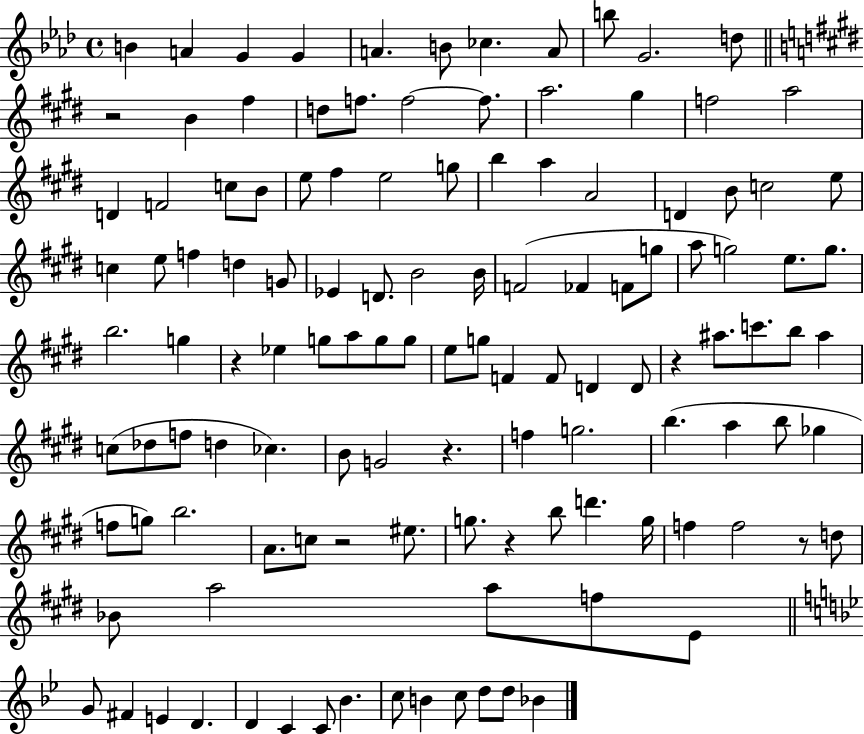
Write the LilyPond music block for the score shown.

{
  \clef treble
  \time 4/4
  \defaultTimeSignature
  \key aes \major
  b'4 a'4 g'4 g'4 | a'4. b'8 ces''4. a'8 | b''8 g'2. d''8 | \bar "||" \break \key e \major r2 b'4 fis''4 | d''8 f''8. f''2~ f''8. | a''2. gis''4 | f''2 a''2 | \break d'4 f'2 c''8 b'8 | e''8 fis''4 e''2 g''8 | b''4 a''4 a'2 | d'4 b'8 c''2 e''8 | \break c''4 e''8 f''4 d''4 g'8 | ees'4 d'8. b'2 b'16 | f'2( fes'4 f'8 g''8 | a''8 g''2) e''8. g''8. | \break b''2. g''4 | r4 ees''4 g''8 a''8 g''8 g''8 | e''8 g''8 f'4 f'8 d'4 d'8 | r4 ais''8. c'''8. b''8 ais''4 | \break c''8( des''8 f''8 d''4 ces''4.) | b'8 g'2 r4. | f''4 g''2. | b''4.( a''4 b''8 ges''4 | \break f''8 g''8) b''2. | a'8. c''8 r2 eis''8. | g''8. r4 b''8 d'''4. g''16 | f''4 f''2 r8 d''8 | \break bes'8 a''2 a''8 f''8 e'8 | \bar "||" \break \key g \minor g'8 fis'4 e'4 d'4. | d'4 c'4 c'8 bes'4. | c''8 b'4 c''8 d''8 d''8 bes'4 | \bar "|."
}